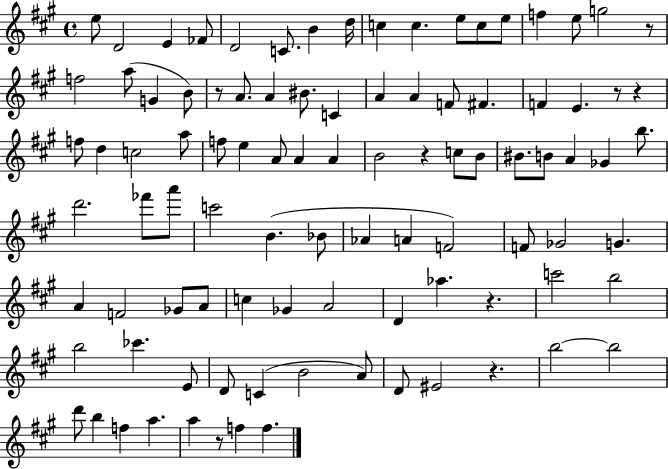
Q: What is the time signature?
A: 4/4